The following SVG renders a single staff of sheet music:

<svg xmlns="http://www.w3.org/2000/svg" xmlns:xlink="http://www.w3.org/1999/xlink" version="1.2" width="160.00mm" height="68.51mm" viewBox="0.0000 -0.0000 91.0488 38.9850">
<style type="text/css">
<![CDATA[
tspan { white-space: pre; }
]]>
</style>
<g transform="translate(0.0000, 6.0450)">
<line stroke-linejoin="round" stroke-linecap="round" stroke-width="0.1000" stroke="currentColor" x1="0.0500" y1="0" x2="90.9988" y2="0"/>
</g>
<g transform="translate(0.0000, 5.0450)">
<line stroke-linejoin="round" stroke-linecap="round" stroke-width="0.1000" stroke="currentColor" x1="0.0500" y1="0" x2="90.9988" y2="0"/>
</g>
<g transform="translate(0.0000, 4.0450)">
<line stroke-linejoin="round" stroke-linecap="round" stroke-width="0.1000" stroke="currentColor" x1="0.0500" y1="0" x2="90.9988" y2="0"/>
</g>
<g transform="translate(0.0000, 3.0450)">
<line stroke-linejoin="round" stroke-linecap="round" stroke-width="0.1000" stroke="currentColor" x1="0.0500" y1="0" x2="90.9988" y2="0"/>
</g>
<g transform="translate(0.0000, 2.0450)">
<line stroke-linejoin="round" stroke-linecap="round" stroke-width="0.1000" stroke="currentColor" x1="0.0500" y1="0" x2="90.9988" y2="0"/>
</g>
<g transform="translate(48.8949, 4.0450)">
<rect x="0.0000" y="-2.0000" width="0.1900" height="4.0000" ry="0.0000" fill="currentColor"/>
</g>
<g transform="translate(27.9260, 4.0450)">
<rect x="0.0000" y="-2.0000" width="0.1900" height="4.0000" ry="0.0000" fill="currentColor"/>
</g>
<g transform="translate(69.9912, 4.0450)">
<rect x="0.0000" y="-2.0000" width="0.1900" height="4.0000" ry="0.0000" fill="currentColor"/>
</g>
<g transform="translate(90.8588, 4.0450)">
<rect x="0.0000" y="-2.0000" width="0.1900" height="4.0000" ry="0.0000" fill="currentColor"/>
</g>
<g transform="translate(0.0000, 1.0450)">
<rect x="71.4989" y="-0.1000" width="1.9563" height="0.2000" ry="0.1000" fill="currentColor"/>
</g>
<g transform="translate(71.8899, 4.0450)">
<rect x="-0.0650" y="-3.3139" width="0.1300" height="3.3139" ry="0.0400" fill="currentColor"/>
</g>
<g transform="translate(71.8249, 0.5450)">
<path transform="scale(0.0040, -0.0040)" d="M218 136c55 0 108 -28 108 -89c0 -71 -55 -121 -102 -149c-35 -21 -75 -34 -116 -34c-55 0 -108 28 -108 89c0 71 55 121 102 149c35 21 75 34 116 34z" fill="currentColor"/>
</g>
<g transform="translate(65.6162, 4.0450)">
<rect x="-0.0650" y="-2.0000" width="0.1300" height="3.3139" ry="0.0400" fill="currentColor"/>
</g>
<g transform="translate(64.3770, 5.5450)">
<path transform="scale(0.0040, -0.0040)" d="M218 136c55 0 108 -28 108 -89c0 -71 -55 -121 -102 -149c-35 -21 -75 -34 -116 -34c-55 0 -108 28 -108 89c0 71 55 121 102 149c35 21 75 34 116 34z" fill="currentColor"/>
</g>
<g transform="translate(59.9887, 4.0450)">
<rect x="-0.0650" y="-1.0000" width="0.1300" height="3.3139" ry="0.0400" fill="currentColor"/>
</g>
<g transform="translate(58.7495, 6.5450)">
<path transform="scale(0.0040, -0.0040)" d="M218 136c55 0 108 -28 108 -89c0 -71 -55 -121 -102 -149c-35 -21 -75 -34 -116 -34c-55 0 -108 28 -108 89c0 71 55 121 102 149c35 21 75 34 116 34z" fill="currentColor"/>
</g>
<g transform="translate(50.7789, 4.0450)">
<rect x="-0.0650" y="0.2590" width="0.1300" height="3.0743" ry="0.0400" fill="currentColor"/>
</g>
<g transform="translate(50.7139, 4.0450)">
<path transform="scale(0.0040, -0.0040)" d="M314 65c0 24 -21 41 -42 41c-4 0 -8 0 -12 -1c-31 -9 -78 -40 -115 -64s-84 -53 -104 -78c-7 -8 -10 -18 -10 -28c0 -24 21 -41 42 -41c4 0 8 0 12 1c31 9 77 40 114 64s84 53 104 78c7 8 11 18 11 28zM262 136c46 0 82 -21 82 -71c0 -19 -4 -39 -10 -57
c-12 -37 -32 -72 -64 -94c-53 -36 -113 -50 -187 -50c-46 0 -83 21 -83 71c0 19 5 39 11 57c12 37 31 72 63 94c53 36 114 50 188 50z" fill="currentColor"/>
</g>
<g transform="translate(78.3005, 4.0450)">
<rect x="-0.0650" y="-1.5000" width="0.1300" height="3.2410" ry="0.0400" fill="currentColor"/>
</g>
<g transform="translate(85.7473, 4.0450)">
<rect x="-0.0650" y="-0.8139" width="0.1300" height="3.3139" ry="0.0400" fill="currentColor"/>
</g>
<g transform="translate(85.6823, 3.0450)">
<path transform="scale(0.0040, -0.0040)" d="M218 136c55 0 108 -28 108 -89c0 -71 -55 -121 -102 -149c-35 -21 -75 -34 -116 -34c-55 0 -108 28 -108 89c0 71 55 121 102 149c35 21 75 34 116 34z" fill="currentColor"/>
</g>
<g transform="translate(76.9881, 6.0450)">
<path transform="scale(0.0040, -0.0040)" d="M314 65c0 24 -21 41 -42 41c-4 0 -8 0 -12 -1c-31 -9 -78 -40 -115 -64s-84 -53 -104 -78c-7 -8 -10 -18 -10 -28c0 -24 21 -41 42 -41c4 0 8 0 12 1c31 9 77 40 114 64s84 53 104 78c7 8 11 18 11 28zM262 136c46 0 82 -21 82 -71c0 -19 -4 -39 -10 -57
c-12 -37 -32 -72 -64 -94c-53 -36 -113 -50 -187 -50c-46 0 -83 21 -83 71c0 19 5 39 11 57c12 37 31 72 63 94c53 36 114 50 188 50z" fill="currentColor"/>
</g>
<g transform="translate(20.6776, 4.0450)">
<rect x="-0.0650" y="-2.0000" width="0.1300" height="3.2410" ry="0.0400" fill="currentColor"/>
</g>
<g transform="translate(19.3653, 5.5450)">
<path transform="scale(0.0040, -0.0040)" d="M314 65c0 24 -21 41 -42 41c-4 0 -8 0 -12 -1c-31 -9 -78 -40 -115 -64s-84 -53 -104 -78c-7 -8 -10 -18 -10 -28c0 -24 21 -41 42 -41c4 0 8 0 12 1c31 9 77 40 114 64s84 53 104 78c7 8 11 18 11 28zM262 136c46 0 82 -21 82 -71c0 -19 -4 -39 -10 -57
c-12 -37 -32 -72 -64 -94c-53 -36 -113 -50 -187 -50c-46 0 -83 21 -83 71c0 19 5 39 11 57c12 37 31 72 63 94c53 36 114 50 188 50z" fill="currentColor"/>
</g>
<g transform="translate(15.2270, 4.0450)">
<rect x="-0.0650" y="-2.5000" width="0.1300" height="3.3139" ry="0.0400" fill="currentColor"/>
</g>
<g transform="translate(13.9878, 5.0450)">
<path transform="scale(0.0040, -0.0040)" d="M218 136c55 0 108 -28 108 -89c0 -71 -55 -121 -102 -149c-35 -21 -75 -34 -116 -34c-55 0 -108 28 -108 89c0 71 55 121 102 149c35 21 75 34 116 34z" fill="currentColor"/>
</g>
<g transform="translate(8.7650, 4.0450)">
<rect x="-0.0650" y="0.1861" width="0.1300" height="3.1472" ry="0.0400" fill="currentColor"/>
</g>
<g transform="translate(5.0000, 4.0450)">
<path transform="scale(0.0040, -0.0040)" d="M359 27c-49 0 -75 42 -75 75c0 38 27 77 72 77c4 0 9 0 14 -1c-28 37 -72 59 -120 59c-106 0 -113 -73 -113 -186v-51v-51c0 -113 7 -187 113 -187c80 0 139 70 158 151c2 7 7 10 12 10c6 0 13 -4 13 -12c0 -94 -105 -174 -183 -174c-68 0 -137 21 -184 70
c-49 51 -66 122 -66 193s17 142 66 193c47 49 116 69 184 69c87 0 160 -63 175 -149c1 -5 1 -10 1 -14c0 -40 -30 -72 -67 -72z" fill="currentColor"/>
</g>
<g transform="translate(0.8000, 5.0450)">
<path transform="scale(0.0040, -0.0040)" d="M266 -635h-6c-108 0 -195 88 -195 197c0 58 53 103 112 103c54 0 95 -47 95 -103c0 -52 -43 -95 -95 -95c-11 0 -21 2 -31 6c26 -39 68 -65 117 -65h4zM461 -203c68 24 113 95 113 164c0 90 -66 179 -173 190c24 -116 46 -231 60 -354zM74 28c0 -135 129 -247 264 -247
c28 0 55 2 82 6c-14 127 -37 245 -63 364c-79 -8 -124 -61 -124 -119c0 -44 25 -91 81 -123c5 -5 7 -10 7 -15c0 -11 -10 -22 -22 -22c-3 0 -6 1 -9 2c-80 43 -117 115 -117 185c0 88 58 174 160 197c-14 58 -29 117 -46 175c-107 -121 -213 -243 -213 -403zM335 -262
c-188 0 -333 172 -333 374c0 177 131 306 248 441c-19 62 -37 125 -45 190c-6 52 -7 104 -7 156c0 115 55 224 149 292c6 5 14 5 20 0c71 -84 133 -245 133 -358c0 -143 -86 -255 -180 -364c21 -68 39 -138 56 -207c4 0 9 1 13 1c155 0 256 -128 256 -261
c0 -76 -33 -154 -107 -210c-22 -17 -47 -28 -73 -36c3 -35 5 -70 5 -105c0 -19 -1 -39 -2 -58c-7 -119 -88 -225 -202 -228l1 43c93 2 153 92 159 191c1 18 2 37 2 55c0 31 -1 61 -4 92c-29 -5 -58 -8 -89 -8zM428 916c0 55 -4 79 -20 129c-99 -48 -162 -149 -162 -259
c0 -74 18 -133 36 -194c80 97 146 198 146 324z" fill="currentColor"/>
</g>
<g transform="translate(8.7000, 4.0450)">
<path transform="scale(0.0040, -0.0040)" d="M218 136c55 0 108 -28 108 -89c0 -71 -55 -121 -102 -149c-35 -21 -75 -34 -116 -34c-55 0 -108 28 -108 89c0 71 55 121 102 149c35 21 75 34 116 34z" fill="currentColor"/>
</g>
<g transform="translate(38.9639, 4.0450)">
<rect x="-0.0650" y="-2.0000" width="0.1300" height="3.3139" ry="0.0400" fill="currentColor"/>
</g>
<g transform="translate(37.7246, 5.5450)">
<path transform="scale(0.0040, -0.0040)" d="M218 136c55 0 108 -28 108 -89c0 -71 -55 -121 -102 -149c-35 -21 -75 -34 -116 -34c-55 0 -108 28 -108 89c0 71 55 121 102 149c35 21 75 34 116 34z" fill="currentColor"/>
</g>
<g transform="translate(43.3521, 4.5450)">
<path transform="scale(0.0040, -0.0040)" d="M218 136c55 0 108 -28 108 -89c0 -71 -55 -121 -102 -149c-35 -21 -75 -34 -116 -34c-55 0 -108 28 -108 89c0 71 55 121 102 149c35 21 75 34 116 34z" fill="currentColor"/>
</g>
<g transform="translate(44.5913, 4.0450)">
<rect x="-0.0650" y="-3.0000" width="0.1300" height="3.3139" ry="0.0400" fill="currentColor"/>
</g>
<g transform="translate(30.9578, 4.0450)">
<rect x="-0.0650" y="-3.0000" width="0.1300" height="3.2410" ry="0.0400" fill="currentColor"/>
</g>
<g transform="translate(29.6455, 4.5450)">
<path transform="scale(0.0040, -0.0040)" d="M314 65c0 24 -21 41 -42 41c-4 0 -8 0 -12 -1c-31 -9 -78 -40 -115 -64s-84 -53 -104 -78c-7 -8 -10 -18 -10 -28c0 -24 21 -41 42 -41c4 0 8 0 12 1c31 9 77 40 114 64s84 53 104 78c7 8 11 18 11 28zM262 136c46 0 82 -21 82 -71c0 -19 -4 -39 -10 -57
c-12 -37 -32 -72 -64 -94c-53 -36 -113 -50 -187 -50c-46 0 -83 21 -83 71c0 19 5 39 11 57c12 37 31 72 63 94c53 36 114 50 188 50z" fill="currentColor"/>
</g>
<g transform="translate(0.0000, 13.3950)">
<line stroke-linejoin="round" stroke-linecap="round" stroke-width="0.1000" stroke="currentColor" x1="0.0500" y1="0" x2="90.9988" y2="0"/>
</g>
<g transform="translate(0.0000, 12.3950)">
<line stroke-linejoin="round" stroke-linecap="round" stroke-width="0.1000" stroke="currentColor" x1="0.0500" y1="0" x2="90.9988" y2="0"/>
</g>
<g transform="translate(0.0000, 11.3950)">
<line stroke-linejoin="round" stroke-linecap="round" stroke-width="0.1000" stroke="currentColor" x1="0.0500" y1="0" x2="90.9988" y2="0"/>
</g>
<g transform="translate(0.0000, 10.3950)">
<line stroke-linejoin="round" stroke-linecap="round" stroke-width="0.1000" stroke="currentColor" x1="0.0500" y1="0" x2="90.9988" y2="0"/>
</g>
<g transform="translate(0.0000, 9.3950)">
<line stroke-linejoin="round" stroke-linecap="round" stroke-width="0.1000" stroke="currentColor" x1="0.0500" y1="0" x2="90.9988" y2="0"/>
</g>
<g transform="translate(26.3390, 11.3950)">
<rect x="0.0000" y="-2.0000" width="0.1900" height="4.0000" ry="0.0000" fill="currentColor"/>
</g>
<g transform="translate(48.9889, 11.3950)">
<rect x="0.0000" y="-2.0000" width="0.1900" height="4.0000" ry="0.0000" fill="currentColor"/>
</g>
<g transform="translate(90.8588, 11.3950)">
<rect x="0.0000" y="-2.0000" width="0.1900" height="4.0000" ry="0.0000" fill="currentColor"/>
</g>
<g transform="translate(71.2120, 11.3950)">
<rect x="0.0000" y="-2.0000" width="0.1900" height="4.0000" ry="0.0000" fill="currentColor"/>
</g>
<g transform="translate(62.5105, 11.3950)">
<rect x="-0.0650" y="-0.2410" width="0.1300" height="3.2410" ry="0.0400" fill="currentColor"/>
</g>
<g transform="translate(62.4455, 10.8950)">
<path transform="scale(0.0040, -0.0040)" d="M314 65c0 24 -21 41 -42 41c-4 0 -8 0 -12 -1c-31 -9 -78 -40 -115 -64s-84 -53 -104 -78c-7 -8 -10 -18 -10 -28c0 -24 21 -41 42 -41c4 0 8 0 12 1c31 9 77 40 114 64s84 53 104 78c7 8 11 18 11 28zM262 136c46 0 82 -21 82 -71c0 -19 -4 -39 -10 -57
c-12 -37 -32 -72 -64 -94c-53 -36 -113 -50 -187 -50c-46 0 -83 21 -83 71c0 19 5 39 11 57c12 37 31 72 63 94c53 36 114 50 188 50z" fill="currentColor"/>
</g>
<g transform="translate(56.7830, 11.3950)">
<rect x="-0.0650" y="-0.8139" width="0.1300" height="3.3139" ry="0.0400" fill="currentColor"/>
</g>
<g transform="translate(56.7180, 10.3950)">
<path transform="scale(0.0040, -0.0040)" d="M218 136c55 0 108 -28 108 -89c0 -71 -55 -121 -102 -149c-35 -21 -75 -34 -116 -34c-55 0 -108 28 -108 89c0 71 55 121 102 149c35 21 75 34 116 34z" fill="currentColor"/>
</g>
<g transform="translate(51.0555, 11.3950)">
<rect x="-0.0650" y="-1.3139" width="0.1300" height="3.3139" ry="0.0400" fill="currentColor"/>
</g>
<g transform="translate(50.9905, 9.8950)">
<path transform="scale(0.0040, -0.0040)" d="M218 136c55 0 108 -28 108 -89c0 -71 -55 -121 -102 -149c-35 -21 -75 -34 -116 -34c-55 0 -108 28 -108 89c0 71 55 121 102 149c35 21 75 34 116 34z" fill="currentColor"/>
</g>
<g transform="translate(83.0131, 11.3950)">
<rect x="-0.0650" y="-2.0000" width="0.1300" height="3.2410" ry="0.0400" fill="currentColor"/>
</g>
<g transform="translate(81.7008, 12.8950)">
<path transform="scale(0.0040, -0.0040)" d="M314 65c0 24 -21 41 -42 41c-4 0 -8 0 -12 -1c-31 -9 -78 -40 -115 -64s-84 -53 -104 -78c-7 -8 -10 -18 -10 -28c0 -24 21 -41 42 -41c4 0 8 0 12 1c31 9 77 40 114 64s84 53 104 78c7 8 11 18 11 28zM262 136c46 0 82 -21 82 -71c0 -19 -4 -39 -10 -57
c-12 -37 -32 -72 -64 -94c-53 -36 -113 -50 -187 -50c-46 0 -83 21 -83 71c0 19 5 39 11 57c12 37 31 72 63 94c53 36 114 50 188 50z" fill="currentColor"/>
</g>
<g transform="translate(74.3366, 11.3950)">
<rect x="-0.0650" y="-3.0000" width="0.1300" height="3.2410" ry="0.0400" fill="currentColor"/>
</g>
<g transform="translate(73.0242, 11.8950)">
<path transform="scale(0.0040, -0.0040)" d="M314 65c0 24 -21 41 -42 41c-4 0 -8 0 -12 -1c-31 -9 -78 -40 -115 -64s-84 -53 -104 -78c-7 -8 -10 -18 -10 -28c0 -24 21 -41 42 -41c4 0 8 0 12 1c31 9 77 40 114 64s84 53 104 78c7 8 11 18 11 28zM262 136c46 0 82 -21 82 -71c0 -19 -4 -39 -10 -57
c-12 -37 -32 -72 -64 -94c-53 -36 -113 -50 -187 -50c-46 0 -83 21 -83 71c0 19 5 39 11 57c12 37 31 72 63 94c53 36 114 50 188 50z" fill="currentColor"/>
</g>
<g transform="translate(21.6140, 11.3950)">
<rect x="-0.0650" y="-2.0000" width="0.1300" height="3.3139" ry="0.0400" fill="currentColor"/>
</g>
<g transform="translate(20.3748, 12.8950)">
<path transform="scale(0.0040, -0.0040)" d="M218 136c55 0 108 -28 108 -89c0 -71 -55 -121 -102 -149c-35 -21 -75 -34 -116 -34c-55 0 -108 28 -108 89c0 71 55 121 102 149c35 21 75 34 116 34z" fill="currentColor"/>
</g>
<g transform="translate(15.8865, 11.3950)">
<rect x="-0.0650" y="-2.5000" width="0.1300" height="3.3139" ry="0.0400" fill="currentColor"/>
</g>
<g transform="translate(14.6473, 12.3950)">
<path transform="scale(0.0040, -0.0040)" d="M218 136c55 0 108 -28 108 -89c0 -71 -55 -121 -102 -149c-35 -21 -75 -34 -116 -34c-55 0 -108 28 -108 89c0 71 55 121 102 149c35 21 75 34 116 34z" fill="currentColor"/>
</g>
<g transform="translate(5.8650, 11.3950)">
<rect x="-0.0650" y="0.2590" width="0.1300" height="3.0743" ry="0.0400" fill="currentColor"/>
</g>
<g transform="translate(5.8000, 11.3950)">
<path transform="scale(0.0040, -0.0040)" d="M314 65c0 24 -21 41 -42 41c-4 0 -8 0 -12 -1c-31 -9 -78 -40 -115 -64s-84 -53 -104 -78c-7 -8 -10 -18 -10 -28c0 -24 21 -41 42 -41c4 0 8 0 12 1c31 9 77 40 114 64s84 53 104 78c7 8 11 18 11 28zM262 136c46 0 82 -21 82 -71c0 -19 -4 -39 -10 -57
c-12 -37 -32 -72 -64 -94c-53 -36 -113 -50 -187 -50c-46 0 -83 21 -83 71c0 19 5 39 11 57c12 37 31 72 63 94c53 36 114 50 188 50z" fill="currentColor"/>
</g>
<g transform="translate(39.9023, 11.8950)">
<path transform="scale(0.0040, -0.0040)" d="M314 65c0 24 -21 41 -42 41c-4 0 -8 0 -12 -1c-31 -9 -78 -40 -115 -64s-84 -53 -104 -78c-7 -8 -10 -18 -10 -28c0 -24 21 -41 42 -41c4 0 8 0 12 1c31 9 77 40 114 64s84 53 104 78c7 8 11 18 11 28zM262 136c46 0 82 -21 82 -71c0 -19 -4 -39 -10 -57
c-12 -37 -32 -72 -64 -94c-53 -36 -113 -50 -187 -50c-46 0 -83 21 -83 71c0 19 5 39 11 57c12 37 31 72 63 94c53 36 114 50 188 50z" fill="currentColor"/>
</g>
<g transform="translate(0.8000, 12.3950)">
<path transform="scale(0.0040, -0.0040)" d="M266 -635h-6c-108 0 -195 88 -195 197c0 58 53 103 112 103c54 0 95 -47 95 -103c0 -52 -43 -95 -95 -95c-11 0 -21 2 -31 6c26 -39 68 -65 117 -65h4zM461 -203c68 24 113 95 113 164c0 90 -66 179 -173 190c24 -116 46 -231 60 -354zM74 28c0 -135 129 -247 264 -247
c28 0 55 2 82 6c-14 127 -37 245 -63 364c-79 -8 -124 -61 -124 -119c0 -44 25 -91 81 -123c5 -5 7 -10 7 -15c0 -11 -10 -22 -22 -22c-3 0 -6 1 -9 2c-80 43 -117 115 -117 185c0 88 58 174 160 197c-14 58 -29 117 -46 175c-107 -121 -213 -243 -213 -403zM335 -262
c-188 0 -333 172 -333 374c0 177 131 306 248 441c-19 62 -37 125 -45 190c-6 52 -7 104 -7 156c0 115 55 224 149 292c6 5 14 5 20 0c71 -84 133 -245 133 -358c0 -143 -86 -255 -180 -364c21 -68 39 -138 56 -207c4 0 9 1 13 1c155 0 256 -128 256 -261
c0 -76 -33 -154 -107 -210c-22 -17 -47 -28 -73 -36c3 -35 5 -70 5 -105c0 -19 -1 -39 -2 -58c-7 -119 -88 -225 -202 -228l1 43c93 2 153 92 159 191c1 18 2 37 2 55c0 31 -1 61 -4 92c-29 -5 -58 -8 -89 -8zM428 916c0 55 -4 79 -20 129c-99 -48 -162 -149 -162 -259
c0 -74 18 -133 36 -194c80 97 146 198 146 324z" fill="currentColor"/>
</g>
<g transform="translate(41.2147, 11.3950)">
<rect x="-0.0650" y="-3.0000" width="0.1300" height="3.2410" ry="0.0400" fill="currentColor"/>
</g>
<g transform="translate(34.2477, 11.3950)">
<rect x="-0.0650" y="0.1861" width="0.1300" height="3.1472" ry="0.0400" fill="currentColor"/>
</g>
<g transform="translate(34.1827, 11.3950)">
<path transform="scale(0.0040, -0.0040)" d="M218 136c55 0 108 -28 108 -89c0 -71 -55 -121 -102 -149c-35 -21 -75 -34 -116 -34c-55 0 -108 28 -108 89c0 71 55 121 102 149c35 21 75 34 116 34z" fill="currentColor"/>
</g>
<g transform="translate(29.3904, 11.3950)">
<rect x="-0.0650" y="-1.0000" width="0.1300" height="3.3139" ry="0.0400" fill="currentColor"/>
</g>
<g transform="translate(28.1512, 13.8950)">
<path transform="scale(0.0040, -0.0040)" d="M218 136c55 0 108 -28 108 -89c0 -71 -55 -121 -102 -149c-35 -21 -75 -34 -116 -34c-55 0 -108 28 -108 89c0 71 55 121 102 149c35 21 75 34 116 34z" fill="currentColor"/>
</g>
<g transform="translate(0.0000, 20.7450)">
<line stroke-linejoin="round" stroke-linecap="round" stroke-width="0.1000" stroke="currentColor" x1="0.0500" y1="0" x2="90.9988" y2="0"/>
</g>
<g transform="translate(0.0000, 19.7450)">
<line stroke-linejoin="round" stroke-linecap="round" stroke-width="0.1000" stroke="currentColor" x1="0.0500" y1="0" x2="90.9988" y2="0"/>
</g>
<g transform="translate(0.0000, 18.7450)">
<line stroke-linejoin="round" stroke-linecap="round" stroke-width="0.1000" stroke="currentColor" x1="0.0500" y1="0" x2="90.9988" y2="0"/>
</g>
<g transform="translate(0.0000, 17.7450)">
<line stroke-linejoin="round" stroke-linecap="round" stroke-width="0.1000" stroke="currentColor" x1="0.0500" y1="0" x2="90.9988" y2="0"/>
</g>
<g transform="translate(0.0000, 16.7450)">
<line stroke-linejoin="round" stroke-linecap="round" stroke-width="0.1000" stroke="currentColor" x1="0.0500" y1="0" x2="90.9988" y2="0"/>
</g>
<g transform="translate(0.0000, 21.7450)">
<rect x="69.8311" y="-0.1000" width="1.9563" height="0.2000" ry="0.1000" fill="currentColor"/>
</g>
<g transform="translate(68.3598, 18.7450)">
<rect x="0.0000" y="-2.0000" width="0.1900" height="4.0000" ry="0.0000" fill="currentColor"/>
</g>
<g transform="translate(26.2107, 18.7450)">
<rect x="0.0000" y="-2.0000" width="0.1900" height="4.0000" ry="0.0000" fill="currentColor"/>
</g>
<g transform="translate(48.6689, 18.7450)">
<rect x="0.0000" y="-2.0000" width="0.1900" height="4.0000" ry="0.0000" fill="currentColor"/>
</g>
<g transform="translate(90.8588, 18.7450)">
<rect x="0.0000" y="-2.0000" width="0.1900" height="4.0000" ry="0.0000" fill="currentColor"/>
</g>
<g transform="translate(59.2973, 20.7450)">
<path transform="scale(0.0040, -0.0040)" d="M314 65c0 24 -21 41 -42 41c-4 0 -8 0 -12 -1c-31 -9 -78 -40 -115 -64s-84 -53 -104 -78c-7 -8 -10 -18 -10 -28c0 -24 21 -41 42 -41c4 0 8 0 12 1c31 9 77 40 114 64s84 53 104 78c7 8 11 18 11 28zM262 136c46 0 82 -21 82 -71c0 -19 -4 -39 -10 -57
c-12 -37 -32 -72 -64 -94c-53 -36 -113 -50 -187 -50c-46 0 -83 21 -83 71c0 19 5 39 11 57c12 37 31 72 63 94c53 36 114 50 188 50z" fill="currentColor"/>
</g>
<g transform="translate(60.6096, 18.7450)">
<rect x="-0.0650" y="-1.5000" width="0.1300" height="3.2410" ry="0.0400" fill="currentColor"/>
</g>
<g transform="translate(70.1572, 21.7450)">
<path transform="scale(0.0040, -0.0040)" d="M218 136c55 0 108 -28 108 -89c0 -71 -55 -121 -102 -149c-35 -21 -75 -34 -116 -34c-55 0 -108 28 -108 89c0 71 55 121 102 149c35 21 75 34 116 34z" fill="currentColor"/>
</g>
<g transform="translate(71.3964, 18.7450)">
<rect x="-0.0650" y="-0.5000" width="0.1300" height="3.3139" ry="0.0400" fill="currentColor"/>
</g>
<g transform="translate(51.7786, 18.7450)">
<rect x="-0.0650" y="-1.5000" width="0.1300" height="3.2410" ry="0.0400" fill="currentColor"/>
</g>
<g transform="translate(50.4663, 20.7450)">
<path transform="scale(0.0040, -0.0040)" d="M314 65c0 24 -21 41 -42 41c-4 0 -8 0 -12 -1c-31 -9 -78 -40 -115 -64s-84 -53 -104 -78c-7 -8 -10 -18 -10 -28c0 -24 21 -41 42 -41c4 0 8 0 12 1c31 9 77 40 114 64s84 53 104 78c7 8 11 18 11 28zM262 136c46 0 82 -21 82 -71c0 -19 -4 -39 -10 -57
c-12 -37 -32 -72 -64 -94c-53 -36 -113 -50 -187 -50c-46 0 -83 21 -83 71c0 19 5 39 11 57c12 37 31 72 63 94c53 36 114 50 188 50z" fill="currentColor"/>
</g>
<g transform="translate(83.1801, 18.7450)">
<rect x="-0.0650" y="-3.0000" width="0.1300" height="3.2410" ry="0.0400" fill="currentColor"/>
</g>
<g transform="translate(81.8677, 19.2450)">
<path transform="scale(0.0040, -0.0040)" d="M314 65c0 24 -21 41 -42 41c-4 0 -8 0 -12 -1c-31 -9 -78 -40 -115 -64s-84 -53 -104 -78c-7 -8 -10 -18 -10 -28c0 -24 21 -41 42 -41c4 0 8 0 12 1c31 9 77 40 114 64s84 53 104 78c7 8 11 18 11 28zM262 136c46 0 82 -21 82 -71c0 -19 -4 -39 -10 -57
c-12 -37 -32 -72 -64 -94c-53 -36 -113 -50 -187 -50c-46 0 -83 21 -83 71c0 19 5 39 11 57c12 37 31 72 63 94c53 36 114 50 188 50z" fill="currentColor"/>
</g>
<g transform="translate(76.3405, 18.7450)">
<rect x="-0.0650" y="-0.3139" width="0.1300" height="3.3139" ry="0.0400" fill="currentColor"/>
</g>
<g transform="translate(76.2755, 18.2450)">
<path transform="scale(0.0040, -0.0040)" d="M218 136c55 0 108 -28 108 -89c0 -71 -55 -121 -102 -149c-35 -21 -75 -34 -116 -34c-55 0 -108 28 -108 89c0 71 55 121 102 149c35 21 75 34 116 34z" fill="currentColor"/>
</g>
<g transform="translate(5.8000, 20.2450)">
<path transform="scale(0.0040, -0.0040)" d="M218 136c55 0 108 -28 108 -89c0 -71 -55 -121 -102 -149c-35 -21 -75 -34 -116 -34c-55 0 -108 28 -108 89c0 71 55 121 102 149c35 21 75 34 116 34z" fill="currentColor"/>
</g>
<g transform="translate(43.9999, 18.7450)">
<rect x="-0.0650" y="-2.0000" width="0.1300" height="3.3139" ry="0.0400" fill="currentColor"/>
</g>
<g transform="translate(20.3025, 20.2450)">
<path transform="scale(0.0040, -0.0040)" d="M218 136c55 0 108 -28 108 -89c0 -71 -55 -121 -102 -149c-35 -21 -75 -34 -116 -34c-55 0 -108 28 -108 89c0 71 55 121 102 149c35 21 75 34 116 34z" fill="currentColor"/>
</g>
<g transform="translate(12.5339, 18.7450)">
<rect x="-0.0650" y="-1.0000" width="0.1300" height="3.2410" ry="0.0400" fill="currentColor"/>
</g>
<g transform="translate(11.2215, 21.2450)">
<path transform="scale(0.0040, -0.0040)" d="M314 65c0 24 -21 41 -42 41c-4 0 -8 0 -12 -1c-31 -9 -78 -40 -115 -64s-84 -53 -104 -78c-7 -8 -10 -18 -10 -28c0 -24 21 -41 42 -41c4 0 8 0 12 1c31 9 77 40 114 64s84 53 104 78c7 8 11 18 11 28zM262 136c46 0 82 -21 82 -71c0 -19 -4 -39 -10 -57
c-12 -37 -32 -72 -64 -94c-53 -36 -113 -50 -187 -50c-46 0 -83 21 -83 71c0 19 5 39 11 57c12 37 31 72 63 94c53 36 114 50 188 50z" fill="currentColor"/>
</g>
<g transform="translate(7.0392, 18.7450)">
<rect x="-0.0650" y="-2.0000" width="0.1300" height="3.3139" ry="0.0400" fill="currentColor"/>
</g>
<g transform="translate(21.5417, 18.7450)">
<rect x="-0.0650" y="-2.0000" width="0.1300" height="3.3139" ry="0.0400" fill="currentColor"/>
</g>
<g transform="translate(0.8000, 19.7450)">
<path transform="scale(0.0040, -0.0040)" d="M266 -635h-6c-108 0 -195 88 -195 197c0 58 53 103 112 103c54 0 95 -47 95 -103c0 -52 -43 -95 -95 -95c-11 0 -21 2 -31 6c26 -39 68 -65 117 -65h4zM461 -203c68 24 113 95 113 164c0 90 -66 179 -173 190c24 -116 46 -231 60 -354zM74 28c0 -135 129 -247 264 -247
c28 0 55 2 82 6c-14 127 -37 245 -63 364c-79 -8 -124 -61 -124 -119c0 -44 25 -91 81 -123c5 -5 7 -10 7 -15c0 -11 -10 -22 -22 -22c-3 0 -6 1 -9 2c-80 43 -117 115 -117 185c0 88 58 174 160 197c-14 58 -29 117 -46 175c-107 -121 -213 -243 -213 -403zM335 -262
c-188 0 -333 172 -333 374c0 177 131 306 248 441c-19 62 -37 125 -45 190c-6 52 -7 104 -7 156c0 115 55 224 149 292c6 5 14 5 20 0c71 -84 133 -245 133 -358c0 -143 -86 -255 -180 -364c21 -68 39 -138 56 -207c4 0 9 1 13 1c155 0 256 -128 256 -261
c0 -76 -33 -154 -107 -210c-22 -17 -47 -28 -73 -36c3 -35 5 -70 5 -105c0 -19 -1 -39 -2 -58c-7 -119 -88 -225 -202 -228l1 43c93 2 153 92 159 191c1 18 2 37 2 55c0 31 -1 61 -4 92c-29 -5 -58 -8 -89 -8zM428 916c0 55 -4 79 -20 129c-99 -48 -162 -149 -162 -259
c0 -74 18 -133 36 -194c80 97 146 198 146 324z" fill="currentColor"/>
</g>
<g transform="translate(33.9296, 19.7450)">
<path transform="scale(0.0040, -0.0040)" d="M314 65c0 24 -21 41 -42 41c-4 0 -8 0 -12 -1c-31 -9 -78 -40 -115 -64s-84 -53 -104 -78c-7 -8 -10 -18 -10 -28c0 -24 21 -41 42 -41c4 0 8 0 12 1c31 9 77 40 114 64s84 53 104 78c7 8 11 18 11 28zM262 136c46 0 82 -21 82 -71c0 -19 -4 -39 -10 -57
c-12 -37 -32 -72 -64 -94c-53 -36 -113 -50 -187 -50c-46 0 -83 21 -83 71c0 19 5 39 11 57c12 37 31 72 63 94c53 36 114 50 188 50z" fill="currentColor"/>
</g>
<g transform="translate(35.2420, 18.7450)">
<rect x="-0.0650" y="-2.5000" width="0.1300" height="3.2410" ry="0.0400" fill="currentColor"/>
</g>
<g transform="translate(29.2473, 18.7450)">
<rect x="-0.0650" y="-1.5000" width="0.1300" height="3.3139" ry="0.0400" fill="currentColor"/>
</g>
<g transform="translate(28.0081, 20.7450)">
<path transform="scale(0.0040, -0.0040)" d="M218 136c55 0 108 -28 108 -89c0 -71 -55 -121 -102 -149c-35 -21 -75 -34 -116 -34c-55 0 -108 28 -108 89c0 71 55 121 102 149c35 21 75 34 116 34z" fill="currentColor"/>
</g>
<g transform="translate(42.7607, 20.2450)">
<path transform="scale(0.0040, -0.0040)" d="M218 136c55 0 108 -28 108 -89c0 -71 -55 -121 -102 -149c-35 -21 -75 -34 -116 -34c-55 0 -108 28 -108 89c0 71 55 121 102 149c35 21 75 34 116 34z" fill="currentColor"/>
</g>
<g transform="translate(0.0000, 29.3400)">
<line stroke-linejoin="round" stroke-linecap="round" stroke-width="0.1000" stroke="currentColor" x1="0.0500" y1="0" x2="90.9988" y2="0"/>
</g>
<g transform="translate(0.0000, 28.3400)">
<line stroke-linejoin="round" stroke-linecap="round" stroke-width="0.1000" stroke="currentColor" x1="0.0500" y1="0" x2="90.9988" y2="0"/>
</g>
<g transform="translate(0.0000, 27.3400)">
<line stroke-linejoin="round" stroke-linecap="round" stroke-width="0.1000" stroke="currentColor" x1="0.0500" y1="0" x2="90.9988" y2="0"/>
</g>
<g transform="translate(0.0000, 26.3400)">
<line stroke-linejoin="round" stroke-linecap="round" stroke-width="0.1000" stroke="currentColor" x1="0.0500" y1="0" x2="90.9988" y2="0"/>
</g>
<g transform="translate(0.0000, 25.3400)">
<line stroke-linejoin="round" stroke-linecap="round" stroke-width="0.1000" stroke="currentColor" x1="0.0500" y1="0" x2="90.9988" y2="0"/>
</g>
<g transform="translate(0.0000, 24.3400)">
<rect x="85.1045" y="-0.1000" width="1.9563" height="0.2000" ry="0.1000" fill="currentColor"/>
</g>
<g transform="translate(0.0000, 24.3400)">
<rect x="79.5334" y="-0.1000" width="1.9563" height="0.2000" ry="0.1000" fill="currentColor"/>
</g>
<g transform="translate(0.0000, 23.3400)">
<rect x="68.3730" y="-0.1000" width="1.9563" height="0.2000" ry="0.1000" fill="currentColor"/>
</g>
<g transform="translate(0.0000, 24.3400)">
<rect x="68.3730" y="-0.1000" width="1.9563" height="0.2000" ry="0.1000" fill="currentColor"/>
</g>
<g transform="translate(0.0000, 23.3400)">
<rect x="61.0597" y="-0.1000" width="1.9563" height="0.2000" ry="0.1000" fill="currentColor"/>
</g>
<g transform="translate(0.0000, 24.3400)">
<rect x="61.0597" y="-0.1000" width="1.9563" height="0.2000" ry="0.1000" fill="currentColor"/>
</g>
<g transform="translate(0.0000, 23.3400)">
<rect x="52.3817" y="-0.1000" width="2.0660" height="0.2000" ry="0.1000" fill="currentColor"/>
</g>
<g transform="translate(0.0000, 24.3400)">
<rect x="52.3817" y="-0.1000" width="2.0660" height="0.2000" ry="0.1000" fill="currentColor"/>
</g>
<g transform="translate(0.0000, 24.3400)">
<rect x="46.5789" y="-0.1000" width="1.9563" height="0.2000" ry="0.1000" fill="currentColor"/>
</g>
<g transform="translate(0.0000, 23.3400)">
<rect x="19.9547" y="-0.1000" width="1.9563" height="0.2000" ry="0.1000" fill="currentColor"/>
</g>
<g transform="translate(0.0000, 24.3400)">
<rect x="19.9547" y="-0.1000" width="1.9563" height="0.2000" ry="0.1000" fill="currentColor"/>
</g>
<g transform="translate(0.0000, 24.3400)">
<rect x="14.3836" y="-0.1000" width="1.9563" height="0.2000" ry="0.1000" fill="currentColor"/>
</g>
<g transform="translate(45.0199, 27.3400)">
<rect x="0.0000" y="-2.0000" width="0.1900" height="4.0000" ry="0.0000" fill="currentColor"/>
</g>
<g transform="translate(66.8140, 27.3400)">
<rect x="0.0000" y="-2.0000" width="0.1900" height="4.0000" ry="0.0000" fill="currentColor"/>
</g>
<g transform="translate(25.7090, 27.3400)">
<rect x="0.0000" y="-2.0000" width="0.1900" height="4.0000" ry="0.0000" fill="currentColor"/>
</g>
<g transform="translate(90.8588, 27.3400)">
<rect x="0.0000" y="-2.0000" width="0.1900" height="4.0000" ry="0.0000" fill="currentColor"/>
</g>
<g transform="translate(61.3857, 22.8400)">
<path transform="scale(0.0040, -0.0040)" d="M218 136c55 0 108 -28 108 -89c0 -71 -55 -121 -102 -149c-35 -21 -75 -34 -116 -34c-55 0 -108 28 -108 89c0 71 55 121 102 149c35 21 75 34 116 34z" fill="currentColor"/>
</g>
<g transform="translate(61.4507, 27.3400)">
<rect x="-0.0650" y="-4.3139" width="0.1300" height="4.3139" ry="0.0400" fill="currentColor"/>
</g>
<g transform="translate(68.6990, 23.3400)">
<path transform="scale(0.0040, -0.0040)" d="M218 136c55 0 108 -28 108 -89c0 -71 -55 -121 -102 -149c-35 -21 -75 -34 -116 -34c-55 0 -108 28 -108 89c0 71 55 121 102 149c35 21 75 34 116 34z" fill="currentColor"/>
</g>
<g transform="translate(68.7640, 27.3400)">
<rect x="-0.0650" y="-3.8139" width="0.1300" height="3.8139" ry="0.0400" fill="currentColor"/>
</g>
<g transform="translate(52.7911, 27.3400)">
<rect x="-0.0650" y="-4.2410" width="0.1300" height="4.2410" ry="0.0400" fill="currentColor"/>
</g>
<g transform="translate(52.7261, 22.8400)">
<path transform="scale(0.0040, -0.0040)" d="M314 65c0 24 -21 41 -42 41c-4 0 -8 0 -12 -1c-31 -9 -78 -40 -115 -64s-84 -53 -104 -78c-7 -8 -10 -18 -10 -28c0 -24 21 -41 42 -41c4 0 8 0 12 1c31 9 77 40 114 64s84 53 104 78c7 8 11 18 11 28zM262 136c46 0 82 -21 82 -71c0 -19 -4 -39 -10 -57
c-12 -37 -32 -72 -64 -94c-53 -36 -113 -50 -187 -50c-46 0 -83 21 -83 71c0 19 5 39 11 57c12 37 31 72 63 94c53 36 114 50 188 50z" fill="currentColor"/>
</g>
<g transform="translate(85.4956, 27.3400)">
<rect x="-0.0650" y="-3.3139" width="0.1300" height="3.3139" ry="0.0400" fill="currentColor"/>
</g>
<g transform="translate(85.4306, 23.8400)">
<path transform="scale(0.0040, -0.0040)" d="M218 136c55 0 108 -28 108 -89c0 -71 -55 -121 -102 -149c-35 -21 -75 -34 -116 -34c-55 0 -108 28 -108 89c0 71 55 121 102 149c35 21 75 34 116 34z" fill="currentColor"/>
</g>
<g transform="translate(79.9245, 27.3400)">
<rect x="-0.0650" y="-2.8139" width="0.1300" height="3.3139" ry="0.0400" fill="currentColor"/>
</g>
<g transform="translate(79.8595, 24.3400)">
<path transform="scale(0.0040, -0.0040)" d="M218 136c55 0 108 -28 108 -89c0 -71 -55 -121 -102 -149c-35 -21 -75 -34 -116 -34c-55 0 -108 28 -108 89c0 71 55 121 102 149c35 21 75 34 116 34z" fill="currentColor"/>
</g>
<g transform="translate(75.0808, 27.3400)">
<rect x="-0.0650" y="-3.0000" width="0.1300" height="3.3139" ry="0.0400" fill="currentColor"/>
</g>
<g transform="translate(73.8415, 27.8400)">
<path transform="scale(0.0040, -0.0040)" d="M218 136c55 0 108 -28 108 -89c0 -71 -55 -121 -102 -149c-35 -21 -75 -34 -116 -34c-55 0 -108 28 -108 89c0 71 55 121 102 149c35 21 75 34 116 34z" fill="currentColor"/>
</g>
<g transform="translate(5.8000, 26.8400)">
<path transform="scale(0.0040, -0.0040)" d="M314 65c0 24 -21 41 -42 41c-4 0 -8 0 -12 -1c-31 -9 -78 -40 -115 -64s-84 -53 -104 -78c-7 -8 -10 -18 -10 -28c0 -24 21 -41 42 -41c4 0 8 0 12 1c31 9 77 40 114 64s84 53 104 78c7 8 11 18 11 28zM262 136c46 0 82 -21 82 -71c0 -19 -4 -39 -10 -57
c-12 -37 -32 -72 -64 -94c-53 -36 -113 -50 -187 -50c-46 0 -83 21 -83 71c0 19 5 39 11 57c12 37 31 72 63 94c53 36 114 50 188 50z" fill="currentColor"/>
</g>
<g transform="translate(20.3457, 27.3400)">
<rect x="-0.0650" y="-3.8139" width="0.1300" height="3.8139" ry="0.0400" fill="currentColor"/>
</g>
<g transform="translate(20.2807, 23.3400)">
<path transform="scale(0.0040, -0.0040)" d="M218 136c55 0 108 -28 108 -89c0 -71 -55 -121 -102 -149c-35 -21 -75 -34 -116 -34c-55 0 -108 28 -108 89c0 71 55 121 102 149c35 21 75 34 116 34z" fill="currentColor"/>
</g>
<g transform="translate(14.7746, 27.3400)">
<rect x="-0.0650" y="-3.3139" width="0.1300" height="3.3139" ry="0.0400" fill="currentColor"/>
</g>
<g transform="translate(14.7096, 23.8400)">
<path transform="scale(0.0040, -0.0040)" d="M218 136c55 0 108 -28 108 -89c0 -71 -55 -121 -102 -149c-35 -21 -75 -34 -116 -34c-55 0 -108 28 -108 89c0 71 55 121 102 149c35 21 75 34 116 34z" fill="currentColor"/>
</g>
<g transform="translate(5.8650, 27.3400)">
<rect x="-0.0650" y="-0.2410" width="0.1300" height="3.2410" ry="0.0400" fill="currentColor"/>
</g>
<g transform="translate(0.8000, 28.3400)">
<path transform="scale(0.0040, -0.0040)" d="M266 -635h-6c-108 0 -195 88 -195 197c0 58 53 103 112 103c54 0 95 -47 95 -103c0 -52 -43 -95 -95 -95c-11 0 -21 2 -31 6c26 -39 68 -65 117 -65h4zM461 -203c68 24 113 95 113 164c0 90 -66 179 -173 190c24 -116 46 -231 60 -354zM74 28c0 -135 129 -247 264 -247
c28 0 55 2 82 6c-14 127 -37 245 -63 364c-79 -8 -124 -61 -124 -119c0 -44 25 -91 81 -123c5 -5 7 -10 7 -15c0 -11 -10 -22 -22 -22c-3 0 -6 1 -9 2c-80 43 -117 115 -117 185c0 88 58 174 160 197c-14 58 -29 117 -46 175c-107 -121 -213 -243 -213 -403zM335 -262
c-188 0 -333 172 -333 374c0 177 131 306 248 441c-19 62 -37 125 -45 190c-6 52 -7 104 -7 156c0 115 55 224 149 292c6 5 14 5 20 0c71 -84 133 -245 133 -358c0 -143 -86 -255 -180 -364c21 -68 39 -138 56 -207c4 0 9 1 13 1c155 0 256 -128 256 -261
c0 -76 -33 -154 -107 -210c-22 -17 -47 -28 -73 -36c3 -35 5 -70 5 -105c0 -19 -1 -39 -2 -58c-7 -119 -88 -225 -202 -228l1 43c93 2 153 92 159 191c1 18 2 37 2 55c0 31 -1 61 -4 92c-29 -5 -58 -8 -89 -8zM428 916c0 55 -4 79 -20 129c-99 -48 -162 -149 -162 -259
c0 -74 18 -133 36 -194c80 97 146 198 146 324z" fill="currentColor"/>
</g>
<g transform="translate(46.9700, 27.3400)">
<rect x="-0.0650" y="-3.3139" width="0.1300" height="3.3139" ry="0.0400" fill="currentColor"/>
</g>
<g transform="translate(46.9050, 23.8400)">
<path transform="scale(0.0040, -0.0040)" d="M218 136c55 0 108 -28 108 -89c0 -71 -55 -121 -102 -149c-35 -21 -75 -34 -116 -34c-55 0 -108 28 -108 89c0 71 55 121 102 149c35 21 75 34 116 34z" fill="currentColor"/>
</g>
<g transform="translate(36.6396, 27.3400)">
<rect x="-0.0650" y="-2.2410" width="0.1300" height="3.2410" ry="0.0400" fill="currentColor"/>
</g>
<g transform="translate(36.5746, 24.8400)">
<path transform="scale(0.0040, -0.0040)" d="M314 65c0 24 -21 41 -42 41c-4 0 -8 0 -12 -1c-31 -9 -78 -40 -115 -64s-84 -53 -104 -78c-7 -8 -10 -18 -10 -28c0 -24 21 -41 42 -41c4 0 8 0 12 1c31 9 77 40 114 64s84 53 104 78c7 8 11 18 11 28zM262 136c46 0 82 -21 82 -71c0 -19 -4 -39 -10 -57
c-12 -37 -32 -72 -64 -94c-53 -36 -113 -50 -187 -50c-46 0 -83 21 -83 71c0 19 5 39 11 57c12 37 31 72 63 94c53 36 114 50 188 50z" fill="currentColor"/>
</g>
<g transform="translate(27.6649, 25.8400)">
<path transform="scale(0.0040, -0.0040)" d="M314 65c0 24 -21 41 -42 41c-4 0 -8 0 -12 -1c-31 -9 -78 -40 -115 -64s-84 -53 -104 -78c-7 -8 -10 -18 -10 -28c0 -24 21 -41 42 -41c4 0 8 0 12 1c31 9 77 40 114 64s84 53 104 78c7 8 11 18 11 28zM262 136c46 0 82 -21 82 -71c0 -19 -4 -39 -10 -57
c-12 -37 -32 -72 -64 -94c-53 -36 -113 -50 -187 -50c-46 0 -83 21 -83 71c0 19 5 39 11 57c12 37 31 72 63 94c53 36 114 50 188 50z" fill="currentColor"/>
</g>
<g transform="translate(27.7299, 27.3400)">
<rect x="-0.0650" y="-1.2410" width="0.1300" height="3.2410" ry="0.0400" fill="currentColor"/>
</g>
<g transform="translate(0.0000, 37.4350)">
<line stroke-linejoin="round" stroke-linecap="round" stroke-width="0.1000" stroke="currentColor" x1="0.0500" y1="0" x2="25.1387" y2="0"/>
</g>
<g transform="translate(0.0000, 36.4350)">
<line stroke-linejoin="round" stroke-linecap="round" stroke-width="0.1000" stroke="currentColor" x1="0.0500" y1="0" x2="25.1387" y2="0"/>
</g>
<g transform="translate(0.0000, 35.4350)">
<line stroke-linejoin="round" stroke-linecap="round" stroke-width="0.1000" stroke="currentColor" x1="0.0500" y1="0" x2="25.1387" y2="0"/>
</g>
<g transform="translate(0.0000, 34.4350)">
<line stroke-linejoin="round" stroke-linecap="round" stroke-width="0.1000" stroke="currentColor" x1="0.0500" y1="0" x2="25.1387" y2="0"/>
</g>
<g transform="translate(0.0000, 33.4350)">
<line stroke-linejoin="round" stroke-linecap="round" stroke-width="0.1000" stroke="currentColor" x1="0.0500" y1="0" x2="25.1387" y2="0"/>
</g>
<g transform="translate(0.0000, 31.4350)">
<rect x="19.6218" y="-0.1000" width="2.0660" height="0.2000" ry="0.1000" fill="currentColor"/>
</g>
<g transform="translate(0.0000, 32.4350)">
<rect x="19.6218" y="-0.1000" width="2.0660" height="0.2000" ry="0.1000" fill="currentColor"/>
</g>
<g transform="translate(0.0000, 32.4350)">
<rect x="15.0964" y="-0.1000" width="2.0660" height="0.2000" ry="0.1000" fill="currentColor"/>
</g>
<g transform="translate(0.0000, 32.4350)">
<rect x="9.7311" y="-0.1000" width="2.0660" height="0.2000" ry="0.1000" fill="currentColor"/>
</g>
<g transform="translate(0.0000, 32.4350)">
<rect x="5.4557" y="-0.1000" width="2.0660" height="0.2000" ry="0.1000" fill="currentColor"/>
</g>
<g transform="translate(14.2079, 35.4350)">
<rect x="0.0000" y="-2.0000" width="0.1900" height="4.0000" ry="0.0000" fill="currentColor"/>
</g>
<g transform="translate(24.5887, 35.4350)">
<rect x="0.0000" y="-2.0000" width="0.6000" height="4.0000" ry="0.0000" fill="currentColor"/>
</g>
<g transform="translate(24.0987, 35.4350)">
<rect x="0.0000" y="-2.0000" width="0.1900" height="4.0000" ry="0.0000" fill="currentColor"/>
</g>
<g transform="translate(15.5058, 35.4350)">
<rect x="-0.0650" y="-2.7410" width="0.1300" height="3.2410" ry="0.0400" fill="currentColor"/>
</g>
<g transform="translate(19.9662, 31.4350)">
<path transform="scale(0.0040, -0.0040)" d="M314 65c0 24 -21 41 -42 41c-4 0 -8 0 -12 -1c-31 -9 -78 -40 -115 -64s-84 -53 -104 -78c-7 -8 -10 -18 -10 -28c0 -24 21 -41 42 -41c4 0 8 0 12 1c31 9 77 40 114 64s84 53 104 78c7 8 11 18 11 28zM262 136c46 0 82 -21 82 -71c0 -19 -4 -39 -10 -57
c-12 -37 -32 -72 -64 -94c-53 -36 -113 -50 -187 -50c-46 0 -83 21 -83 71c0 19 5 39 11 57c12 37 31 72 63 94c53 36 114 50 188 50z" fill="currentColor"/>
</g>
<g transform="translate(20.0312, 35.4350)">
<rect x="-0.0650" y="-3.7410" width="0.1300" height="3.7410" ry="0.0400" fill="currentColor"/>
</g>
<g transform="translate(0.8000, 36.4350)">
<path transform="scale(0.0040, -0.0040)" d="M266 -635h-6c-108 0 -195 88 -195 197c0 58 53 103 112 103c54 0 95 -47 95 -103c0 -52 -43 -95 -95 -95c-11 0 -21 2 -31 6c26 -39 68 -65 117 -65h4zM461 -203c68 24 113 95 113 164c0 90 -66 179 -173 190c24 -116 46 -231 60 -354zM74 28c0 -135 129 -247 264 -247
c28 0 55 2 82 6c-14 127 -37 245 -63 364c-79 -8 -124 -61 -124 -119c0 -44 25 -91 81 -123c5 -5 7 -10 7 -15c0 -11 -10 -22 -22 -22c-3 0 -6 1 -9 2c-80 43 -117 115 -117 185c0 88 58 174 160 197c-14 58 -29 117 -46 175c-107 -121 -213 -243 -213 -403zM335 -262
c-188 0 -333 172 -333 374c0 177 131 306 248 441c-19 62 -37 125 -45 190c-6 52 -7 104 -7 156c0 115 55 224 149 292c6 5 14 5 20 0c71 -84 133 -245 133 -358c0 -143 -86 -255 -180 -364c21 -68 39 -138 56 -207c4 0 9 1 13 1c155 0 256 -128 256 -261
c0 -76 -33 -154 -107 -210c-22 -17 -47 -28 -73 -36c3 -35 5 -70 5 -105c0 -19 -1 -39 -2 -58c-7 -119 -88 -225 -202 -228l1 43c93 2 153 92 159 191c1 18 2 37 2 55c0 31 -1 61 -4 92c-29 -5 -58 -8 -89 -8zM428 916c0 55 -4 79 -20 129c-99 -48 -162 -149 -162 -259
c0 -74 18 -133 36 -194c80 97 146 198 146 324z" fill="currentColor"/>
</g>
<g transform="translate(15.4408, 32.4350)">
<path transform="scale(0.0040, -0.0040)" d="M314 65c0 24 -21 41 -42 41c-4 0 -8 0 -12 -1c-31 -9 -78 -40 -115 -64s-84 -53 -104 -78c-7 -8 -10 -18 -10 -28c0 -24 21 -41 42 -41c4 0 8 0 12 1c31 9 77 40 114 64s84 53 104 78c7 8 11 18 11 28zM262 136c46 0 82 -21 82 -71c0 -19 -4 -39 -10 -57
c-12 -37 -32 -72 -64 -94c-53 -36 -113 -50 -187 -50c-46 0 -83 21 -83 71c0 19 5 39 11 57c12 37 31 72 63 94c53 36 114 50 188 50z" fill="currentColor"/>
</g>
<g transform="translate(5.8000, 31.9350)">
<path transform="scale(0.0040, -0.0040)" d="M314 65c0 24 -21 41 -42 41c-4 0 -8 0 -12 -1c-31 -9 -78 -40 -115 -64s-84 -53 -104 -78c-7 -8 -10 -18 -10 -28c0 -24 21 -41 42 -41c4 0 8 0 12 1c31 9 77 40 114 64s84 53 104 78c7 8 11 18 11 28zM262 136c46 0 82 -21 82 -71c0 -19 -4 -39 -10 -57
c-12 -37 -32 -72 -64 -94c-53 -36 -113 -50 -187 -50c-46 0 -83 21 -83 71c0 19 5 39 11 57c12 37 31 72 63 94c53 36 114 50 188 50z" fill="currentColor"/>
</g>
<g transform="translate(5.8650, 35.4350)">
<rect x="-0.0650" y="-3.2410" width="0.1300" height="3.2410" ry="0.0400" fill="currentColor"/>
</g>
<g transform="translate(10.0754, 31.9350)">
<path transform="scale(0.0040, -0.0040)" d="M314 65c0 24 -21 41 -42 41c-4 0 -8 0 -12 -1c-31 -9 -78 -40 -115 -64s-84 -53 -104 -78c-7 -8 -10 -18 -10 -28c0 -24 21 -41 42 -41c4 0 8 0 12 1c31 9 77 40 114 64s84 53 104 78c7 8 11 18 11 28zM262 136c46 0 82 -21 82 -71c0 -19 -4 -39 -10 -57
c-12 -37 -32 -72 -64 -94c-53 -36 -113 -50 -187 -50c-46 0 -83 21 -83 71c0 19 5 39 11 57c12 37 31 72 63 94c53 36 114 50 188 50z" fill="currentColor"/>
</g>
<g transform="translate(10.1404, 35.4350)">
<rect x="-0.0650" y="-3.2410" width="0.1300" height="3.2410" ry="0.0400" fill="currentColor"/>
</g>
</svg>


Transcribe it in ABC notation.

X:1
T:
M:C
L:1/8
K:C
B2 G2 F4 | A4 F2 A2 | B4 D2 F2 | b2 E4 d2 |
B4 G2 F2 | D2 B2 A4 | e2 d2 c4 | A4 F4 |
F2 D4 F2 | E2 G4 F2 | E4 E4 | C2 c2 A4 |
c4 b2 c'2 | e4 g4 | b2 d'4 d'2 | c'2 A2 a2 b2 |
b4 b4 | a4 c'4 |]